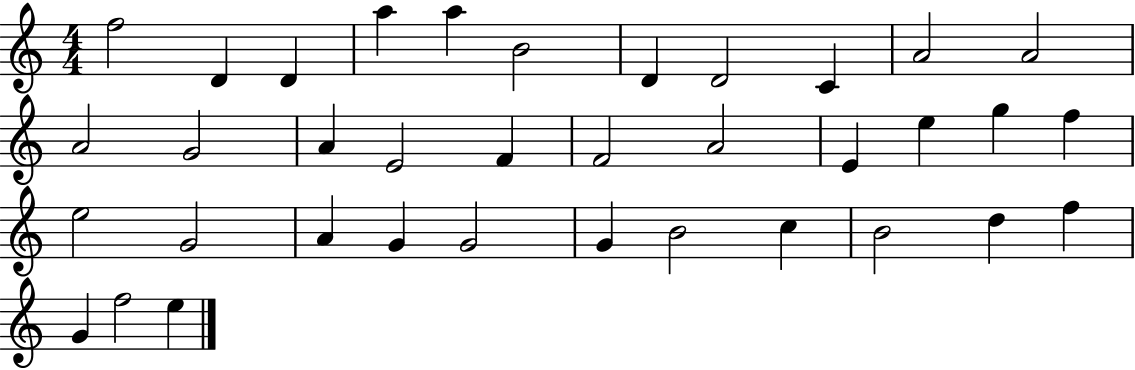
F5/h D4/q D4/q A5/q A5/q B4/h D4/q D4/h C4/q A4/h A4/h A4/h G4/h A4/q E4/h F4/q F4/h A4/h E4/q E5/q G5/q F5/q E5/h G4/h A4/q G4/q G4/h G4/q B4/h C5/q B4/h D5/q F5/q G4/q F5/h E5/q